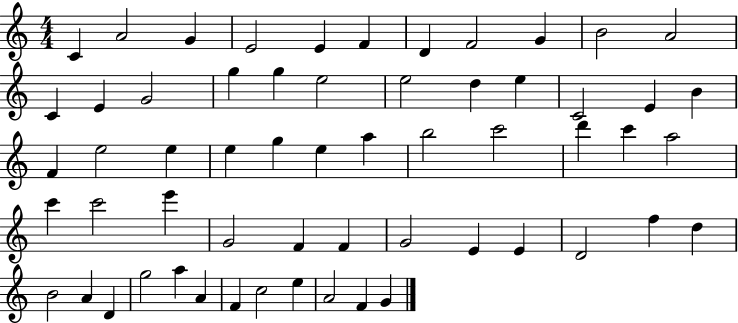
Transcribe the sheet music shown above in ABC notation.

X:1
T:
M:4/4
L:1/8
K:C
C2 A4 G2 | E4 E2 F2 | D2 F4 G2 | B4 A4 |
C2 E2 G4 | g2 g2 e4 | e4 d2 e2 | C4 E2 B2 |
F2 e4 e2 | e2 g2 e2 a2 | b4 c'4 | d'2 c'2 a4 |
c'2 c'4 e'2 | G4 F2 F2 | G4 E2 E2 | D4 f2 d2 |
B4 A2 D2 | g4 a2 A2 | F2 c4 e2 | A4 F2 G2 |]